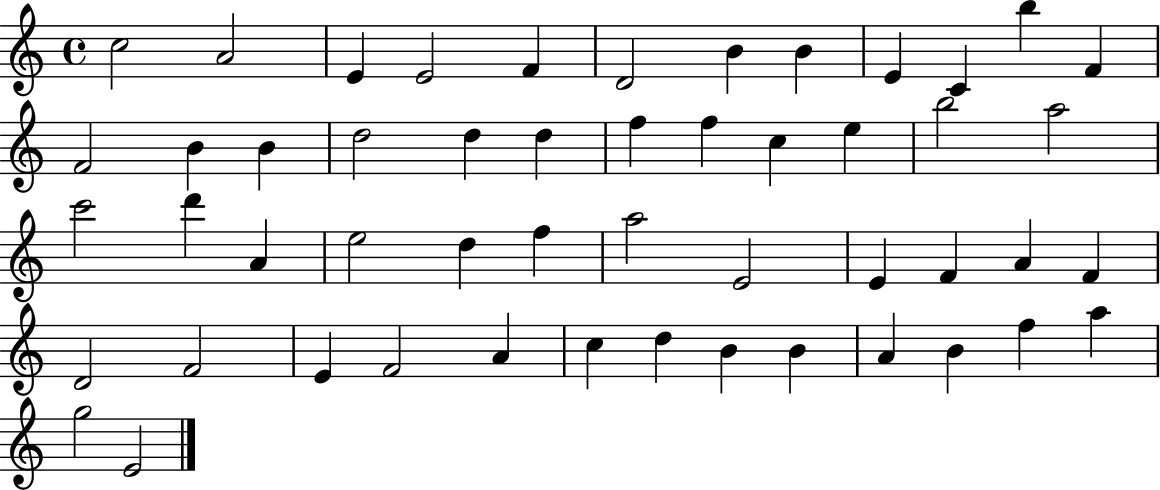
C5/h A4/h E4/q E4/h F4/q D4/h B4/q B4/q E4/q C4/q B5/q F4/q F4/h B4/q B4/q D5/h D5/q D5/q F5/q F5/q C5/q E5/q B5/h A5/h C6/h D6/q A4/q E5/h D5/q F5/q A5/h E4/h E4/q F4/q A4/q F4/q D4/h F4/h E4/q F4/h A4/q C5/q D5/q B4/q B4/q A4/q B4/q F5/q A5/q G5/h E4/h